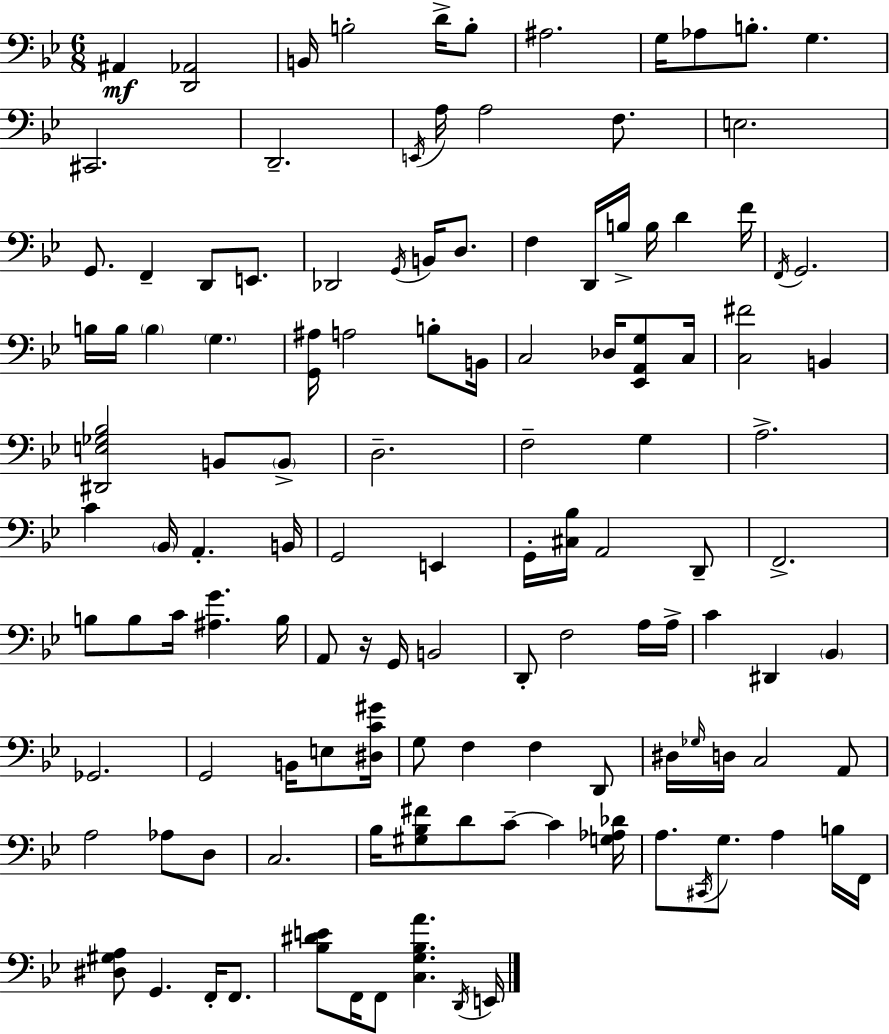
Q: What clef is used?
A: bass